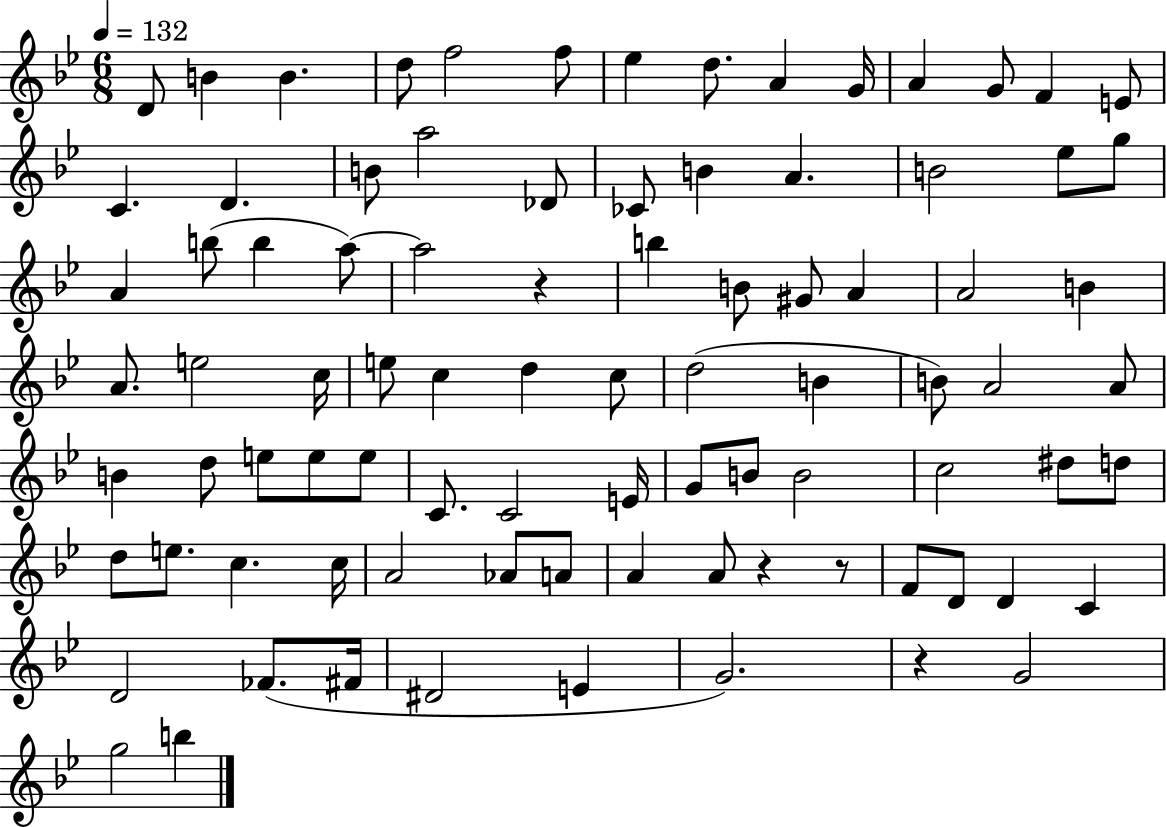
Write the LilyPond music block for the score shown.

{
  \clef treble
  \numericTimeSignature
  \time 6/8
  \key bes \major
  \tempo 4 = 132
  d'8 b'4 b'4. | d''8 f''2 f''8 | ees''4 d''8. a'4 g'16 | a'4 g'8 f'4 e'8 | \break c'4. d'4. | b'8 a''2 des'8 | ces'8 b'4 a'4. | b'2 ees''8 g''8 | \break a'4 b''8( b''4 a''8~) | a''2 r4 | b''4 b'8 gis'8 a'4 | a'2 b'4 | \break a'8. e''2 c''16 | e''8 c''4 d''4 c''8 | d''2( b'4 | b'8) a'2 a'8 | \break b'4 d''8 e''8 e''8 e''8 | c'8. c'2 e'16 | g'8 b'8 b'2 | c''2 dis''8 d''8 | \break d''8 e''8. c''4. c''16 | a'2 aes'8 a'8 | a'4 a'8 r4 r8 | f'8 d'8 d'4 c'4 | \break d'2 fes'8.( fis'16 | dis'2 e'4 | g'2.) | r4 g'2 | \break g''2 b''4 | \bar "|."
}